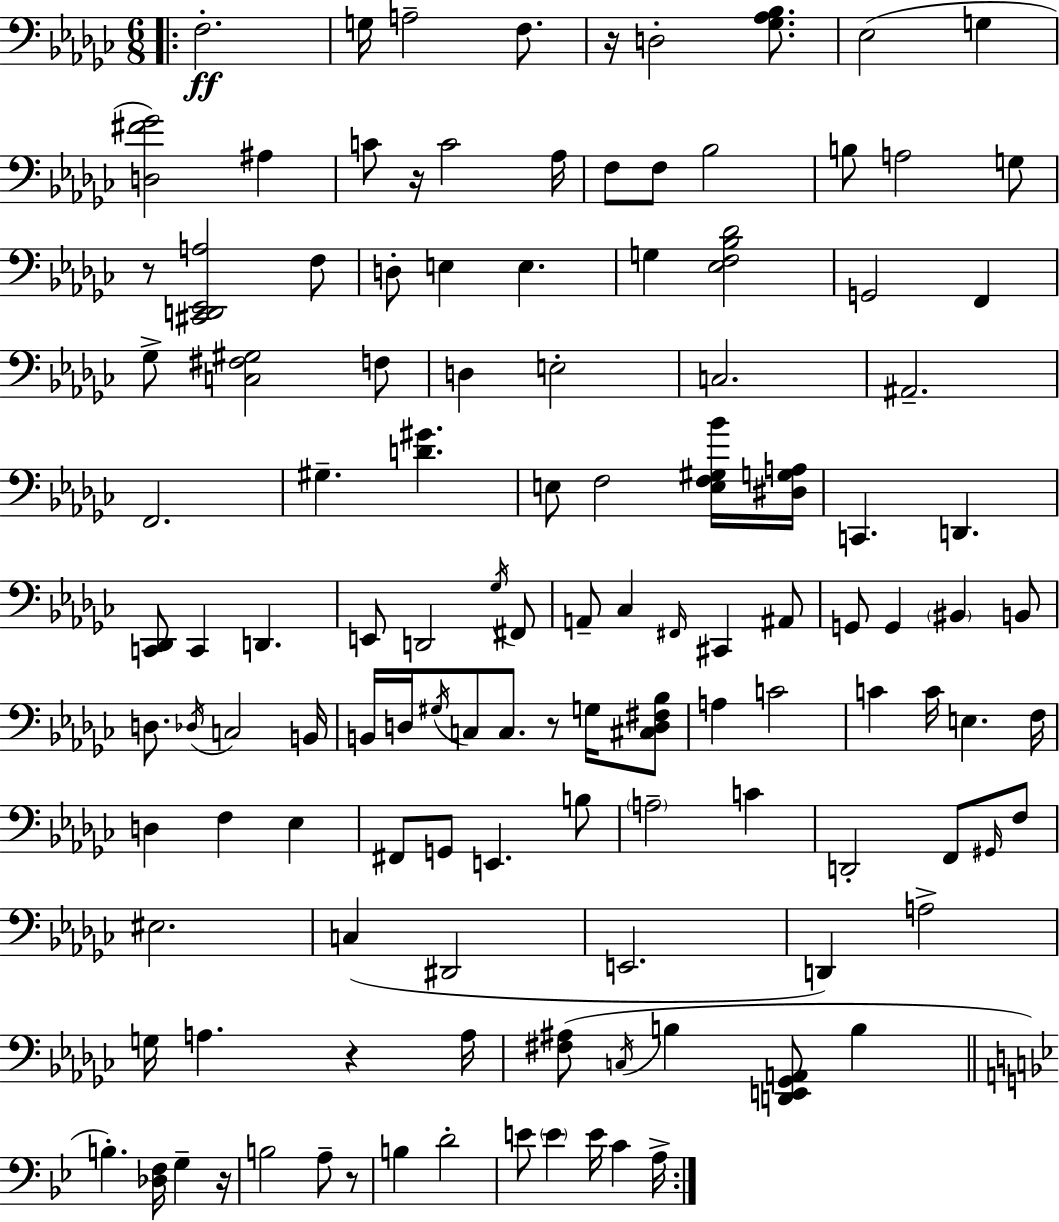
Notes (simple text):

F3/h. G3/s A3/h F3/e. R/s D3/h [Gb3,Ab3,Bb3]/e. Eb3/h G3/q [D3,F#4,Gb4]/h A#3/q C4/e R/s C4/h Ab3/s F3/e F3/e Bb3/h B3/e A3/h G3/e R/e [C#2,D2,Eb2,A3]/h F3/e D3/e E3/q E3/q. G3/q [Eb3,F3,Bb3,Db4]/h G2/h F2/q Gb3/e [C3,F#3,G#3]/h F3/e D3/q E3/h C3/h. A#2/h. F2/h. G#3/q. [D4,G#4]/q. E3/e F3/h [E3,F3,G#3,Bb4]/s [D#3,G3,A3]/s C2/q. D2/q. [C2,Db2]/e C2/q D2/q. E2/e D2/h {Gb3/s} F#2/e A2/e Cb3/q {F#2/s} C#2/q A#2/e G2/e G2/q B#2/q B2/e D3/e. {Db3/s} C3/h B2/s B2/s D3/s {G#3/s} C3/e C3/e. R/e G3/s [C#3,D3,F#3,Bb3]/e A3/q C4/h C4/q C4/s E3/q. F3/s D3/q F3/q Eb3/q F#2/e G2/e E2/q. B3/e A3/h C4/q D2/h F2/e {G#2/s} F3/e E#3/h. C3/q D#2/h E2/h. D2/q A3/h G3/s A3/q. R/q A3/s [F#3,A#3]/e {C3/s} B3/q [D2,E2,Gb2,A2]/e B3/q B3/q. [Db3,F3]/s G3/q R/s B3/h A3/e R/e B3/q D4/h E4/e E4/q E4/s C4/q A3/s